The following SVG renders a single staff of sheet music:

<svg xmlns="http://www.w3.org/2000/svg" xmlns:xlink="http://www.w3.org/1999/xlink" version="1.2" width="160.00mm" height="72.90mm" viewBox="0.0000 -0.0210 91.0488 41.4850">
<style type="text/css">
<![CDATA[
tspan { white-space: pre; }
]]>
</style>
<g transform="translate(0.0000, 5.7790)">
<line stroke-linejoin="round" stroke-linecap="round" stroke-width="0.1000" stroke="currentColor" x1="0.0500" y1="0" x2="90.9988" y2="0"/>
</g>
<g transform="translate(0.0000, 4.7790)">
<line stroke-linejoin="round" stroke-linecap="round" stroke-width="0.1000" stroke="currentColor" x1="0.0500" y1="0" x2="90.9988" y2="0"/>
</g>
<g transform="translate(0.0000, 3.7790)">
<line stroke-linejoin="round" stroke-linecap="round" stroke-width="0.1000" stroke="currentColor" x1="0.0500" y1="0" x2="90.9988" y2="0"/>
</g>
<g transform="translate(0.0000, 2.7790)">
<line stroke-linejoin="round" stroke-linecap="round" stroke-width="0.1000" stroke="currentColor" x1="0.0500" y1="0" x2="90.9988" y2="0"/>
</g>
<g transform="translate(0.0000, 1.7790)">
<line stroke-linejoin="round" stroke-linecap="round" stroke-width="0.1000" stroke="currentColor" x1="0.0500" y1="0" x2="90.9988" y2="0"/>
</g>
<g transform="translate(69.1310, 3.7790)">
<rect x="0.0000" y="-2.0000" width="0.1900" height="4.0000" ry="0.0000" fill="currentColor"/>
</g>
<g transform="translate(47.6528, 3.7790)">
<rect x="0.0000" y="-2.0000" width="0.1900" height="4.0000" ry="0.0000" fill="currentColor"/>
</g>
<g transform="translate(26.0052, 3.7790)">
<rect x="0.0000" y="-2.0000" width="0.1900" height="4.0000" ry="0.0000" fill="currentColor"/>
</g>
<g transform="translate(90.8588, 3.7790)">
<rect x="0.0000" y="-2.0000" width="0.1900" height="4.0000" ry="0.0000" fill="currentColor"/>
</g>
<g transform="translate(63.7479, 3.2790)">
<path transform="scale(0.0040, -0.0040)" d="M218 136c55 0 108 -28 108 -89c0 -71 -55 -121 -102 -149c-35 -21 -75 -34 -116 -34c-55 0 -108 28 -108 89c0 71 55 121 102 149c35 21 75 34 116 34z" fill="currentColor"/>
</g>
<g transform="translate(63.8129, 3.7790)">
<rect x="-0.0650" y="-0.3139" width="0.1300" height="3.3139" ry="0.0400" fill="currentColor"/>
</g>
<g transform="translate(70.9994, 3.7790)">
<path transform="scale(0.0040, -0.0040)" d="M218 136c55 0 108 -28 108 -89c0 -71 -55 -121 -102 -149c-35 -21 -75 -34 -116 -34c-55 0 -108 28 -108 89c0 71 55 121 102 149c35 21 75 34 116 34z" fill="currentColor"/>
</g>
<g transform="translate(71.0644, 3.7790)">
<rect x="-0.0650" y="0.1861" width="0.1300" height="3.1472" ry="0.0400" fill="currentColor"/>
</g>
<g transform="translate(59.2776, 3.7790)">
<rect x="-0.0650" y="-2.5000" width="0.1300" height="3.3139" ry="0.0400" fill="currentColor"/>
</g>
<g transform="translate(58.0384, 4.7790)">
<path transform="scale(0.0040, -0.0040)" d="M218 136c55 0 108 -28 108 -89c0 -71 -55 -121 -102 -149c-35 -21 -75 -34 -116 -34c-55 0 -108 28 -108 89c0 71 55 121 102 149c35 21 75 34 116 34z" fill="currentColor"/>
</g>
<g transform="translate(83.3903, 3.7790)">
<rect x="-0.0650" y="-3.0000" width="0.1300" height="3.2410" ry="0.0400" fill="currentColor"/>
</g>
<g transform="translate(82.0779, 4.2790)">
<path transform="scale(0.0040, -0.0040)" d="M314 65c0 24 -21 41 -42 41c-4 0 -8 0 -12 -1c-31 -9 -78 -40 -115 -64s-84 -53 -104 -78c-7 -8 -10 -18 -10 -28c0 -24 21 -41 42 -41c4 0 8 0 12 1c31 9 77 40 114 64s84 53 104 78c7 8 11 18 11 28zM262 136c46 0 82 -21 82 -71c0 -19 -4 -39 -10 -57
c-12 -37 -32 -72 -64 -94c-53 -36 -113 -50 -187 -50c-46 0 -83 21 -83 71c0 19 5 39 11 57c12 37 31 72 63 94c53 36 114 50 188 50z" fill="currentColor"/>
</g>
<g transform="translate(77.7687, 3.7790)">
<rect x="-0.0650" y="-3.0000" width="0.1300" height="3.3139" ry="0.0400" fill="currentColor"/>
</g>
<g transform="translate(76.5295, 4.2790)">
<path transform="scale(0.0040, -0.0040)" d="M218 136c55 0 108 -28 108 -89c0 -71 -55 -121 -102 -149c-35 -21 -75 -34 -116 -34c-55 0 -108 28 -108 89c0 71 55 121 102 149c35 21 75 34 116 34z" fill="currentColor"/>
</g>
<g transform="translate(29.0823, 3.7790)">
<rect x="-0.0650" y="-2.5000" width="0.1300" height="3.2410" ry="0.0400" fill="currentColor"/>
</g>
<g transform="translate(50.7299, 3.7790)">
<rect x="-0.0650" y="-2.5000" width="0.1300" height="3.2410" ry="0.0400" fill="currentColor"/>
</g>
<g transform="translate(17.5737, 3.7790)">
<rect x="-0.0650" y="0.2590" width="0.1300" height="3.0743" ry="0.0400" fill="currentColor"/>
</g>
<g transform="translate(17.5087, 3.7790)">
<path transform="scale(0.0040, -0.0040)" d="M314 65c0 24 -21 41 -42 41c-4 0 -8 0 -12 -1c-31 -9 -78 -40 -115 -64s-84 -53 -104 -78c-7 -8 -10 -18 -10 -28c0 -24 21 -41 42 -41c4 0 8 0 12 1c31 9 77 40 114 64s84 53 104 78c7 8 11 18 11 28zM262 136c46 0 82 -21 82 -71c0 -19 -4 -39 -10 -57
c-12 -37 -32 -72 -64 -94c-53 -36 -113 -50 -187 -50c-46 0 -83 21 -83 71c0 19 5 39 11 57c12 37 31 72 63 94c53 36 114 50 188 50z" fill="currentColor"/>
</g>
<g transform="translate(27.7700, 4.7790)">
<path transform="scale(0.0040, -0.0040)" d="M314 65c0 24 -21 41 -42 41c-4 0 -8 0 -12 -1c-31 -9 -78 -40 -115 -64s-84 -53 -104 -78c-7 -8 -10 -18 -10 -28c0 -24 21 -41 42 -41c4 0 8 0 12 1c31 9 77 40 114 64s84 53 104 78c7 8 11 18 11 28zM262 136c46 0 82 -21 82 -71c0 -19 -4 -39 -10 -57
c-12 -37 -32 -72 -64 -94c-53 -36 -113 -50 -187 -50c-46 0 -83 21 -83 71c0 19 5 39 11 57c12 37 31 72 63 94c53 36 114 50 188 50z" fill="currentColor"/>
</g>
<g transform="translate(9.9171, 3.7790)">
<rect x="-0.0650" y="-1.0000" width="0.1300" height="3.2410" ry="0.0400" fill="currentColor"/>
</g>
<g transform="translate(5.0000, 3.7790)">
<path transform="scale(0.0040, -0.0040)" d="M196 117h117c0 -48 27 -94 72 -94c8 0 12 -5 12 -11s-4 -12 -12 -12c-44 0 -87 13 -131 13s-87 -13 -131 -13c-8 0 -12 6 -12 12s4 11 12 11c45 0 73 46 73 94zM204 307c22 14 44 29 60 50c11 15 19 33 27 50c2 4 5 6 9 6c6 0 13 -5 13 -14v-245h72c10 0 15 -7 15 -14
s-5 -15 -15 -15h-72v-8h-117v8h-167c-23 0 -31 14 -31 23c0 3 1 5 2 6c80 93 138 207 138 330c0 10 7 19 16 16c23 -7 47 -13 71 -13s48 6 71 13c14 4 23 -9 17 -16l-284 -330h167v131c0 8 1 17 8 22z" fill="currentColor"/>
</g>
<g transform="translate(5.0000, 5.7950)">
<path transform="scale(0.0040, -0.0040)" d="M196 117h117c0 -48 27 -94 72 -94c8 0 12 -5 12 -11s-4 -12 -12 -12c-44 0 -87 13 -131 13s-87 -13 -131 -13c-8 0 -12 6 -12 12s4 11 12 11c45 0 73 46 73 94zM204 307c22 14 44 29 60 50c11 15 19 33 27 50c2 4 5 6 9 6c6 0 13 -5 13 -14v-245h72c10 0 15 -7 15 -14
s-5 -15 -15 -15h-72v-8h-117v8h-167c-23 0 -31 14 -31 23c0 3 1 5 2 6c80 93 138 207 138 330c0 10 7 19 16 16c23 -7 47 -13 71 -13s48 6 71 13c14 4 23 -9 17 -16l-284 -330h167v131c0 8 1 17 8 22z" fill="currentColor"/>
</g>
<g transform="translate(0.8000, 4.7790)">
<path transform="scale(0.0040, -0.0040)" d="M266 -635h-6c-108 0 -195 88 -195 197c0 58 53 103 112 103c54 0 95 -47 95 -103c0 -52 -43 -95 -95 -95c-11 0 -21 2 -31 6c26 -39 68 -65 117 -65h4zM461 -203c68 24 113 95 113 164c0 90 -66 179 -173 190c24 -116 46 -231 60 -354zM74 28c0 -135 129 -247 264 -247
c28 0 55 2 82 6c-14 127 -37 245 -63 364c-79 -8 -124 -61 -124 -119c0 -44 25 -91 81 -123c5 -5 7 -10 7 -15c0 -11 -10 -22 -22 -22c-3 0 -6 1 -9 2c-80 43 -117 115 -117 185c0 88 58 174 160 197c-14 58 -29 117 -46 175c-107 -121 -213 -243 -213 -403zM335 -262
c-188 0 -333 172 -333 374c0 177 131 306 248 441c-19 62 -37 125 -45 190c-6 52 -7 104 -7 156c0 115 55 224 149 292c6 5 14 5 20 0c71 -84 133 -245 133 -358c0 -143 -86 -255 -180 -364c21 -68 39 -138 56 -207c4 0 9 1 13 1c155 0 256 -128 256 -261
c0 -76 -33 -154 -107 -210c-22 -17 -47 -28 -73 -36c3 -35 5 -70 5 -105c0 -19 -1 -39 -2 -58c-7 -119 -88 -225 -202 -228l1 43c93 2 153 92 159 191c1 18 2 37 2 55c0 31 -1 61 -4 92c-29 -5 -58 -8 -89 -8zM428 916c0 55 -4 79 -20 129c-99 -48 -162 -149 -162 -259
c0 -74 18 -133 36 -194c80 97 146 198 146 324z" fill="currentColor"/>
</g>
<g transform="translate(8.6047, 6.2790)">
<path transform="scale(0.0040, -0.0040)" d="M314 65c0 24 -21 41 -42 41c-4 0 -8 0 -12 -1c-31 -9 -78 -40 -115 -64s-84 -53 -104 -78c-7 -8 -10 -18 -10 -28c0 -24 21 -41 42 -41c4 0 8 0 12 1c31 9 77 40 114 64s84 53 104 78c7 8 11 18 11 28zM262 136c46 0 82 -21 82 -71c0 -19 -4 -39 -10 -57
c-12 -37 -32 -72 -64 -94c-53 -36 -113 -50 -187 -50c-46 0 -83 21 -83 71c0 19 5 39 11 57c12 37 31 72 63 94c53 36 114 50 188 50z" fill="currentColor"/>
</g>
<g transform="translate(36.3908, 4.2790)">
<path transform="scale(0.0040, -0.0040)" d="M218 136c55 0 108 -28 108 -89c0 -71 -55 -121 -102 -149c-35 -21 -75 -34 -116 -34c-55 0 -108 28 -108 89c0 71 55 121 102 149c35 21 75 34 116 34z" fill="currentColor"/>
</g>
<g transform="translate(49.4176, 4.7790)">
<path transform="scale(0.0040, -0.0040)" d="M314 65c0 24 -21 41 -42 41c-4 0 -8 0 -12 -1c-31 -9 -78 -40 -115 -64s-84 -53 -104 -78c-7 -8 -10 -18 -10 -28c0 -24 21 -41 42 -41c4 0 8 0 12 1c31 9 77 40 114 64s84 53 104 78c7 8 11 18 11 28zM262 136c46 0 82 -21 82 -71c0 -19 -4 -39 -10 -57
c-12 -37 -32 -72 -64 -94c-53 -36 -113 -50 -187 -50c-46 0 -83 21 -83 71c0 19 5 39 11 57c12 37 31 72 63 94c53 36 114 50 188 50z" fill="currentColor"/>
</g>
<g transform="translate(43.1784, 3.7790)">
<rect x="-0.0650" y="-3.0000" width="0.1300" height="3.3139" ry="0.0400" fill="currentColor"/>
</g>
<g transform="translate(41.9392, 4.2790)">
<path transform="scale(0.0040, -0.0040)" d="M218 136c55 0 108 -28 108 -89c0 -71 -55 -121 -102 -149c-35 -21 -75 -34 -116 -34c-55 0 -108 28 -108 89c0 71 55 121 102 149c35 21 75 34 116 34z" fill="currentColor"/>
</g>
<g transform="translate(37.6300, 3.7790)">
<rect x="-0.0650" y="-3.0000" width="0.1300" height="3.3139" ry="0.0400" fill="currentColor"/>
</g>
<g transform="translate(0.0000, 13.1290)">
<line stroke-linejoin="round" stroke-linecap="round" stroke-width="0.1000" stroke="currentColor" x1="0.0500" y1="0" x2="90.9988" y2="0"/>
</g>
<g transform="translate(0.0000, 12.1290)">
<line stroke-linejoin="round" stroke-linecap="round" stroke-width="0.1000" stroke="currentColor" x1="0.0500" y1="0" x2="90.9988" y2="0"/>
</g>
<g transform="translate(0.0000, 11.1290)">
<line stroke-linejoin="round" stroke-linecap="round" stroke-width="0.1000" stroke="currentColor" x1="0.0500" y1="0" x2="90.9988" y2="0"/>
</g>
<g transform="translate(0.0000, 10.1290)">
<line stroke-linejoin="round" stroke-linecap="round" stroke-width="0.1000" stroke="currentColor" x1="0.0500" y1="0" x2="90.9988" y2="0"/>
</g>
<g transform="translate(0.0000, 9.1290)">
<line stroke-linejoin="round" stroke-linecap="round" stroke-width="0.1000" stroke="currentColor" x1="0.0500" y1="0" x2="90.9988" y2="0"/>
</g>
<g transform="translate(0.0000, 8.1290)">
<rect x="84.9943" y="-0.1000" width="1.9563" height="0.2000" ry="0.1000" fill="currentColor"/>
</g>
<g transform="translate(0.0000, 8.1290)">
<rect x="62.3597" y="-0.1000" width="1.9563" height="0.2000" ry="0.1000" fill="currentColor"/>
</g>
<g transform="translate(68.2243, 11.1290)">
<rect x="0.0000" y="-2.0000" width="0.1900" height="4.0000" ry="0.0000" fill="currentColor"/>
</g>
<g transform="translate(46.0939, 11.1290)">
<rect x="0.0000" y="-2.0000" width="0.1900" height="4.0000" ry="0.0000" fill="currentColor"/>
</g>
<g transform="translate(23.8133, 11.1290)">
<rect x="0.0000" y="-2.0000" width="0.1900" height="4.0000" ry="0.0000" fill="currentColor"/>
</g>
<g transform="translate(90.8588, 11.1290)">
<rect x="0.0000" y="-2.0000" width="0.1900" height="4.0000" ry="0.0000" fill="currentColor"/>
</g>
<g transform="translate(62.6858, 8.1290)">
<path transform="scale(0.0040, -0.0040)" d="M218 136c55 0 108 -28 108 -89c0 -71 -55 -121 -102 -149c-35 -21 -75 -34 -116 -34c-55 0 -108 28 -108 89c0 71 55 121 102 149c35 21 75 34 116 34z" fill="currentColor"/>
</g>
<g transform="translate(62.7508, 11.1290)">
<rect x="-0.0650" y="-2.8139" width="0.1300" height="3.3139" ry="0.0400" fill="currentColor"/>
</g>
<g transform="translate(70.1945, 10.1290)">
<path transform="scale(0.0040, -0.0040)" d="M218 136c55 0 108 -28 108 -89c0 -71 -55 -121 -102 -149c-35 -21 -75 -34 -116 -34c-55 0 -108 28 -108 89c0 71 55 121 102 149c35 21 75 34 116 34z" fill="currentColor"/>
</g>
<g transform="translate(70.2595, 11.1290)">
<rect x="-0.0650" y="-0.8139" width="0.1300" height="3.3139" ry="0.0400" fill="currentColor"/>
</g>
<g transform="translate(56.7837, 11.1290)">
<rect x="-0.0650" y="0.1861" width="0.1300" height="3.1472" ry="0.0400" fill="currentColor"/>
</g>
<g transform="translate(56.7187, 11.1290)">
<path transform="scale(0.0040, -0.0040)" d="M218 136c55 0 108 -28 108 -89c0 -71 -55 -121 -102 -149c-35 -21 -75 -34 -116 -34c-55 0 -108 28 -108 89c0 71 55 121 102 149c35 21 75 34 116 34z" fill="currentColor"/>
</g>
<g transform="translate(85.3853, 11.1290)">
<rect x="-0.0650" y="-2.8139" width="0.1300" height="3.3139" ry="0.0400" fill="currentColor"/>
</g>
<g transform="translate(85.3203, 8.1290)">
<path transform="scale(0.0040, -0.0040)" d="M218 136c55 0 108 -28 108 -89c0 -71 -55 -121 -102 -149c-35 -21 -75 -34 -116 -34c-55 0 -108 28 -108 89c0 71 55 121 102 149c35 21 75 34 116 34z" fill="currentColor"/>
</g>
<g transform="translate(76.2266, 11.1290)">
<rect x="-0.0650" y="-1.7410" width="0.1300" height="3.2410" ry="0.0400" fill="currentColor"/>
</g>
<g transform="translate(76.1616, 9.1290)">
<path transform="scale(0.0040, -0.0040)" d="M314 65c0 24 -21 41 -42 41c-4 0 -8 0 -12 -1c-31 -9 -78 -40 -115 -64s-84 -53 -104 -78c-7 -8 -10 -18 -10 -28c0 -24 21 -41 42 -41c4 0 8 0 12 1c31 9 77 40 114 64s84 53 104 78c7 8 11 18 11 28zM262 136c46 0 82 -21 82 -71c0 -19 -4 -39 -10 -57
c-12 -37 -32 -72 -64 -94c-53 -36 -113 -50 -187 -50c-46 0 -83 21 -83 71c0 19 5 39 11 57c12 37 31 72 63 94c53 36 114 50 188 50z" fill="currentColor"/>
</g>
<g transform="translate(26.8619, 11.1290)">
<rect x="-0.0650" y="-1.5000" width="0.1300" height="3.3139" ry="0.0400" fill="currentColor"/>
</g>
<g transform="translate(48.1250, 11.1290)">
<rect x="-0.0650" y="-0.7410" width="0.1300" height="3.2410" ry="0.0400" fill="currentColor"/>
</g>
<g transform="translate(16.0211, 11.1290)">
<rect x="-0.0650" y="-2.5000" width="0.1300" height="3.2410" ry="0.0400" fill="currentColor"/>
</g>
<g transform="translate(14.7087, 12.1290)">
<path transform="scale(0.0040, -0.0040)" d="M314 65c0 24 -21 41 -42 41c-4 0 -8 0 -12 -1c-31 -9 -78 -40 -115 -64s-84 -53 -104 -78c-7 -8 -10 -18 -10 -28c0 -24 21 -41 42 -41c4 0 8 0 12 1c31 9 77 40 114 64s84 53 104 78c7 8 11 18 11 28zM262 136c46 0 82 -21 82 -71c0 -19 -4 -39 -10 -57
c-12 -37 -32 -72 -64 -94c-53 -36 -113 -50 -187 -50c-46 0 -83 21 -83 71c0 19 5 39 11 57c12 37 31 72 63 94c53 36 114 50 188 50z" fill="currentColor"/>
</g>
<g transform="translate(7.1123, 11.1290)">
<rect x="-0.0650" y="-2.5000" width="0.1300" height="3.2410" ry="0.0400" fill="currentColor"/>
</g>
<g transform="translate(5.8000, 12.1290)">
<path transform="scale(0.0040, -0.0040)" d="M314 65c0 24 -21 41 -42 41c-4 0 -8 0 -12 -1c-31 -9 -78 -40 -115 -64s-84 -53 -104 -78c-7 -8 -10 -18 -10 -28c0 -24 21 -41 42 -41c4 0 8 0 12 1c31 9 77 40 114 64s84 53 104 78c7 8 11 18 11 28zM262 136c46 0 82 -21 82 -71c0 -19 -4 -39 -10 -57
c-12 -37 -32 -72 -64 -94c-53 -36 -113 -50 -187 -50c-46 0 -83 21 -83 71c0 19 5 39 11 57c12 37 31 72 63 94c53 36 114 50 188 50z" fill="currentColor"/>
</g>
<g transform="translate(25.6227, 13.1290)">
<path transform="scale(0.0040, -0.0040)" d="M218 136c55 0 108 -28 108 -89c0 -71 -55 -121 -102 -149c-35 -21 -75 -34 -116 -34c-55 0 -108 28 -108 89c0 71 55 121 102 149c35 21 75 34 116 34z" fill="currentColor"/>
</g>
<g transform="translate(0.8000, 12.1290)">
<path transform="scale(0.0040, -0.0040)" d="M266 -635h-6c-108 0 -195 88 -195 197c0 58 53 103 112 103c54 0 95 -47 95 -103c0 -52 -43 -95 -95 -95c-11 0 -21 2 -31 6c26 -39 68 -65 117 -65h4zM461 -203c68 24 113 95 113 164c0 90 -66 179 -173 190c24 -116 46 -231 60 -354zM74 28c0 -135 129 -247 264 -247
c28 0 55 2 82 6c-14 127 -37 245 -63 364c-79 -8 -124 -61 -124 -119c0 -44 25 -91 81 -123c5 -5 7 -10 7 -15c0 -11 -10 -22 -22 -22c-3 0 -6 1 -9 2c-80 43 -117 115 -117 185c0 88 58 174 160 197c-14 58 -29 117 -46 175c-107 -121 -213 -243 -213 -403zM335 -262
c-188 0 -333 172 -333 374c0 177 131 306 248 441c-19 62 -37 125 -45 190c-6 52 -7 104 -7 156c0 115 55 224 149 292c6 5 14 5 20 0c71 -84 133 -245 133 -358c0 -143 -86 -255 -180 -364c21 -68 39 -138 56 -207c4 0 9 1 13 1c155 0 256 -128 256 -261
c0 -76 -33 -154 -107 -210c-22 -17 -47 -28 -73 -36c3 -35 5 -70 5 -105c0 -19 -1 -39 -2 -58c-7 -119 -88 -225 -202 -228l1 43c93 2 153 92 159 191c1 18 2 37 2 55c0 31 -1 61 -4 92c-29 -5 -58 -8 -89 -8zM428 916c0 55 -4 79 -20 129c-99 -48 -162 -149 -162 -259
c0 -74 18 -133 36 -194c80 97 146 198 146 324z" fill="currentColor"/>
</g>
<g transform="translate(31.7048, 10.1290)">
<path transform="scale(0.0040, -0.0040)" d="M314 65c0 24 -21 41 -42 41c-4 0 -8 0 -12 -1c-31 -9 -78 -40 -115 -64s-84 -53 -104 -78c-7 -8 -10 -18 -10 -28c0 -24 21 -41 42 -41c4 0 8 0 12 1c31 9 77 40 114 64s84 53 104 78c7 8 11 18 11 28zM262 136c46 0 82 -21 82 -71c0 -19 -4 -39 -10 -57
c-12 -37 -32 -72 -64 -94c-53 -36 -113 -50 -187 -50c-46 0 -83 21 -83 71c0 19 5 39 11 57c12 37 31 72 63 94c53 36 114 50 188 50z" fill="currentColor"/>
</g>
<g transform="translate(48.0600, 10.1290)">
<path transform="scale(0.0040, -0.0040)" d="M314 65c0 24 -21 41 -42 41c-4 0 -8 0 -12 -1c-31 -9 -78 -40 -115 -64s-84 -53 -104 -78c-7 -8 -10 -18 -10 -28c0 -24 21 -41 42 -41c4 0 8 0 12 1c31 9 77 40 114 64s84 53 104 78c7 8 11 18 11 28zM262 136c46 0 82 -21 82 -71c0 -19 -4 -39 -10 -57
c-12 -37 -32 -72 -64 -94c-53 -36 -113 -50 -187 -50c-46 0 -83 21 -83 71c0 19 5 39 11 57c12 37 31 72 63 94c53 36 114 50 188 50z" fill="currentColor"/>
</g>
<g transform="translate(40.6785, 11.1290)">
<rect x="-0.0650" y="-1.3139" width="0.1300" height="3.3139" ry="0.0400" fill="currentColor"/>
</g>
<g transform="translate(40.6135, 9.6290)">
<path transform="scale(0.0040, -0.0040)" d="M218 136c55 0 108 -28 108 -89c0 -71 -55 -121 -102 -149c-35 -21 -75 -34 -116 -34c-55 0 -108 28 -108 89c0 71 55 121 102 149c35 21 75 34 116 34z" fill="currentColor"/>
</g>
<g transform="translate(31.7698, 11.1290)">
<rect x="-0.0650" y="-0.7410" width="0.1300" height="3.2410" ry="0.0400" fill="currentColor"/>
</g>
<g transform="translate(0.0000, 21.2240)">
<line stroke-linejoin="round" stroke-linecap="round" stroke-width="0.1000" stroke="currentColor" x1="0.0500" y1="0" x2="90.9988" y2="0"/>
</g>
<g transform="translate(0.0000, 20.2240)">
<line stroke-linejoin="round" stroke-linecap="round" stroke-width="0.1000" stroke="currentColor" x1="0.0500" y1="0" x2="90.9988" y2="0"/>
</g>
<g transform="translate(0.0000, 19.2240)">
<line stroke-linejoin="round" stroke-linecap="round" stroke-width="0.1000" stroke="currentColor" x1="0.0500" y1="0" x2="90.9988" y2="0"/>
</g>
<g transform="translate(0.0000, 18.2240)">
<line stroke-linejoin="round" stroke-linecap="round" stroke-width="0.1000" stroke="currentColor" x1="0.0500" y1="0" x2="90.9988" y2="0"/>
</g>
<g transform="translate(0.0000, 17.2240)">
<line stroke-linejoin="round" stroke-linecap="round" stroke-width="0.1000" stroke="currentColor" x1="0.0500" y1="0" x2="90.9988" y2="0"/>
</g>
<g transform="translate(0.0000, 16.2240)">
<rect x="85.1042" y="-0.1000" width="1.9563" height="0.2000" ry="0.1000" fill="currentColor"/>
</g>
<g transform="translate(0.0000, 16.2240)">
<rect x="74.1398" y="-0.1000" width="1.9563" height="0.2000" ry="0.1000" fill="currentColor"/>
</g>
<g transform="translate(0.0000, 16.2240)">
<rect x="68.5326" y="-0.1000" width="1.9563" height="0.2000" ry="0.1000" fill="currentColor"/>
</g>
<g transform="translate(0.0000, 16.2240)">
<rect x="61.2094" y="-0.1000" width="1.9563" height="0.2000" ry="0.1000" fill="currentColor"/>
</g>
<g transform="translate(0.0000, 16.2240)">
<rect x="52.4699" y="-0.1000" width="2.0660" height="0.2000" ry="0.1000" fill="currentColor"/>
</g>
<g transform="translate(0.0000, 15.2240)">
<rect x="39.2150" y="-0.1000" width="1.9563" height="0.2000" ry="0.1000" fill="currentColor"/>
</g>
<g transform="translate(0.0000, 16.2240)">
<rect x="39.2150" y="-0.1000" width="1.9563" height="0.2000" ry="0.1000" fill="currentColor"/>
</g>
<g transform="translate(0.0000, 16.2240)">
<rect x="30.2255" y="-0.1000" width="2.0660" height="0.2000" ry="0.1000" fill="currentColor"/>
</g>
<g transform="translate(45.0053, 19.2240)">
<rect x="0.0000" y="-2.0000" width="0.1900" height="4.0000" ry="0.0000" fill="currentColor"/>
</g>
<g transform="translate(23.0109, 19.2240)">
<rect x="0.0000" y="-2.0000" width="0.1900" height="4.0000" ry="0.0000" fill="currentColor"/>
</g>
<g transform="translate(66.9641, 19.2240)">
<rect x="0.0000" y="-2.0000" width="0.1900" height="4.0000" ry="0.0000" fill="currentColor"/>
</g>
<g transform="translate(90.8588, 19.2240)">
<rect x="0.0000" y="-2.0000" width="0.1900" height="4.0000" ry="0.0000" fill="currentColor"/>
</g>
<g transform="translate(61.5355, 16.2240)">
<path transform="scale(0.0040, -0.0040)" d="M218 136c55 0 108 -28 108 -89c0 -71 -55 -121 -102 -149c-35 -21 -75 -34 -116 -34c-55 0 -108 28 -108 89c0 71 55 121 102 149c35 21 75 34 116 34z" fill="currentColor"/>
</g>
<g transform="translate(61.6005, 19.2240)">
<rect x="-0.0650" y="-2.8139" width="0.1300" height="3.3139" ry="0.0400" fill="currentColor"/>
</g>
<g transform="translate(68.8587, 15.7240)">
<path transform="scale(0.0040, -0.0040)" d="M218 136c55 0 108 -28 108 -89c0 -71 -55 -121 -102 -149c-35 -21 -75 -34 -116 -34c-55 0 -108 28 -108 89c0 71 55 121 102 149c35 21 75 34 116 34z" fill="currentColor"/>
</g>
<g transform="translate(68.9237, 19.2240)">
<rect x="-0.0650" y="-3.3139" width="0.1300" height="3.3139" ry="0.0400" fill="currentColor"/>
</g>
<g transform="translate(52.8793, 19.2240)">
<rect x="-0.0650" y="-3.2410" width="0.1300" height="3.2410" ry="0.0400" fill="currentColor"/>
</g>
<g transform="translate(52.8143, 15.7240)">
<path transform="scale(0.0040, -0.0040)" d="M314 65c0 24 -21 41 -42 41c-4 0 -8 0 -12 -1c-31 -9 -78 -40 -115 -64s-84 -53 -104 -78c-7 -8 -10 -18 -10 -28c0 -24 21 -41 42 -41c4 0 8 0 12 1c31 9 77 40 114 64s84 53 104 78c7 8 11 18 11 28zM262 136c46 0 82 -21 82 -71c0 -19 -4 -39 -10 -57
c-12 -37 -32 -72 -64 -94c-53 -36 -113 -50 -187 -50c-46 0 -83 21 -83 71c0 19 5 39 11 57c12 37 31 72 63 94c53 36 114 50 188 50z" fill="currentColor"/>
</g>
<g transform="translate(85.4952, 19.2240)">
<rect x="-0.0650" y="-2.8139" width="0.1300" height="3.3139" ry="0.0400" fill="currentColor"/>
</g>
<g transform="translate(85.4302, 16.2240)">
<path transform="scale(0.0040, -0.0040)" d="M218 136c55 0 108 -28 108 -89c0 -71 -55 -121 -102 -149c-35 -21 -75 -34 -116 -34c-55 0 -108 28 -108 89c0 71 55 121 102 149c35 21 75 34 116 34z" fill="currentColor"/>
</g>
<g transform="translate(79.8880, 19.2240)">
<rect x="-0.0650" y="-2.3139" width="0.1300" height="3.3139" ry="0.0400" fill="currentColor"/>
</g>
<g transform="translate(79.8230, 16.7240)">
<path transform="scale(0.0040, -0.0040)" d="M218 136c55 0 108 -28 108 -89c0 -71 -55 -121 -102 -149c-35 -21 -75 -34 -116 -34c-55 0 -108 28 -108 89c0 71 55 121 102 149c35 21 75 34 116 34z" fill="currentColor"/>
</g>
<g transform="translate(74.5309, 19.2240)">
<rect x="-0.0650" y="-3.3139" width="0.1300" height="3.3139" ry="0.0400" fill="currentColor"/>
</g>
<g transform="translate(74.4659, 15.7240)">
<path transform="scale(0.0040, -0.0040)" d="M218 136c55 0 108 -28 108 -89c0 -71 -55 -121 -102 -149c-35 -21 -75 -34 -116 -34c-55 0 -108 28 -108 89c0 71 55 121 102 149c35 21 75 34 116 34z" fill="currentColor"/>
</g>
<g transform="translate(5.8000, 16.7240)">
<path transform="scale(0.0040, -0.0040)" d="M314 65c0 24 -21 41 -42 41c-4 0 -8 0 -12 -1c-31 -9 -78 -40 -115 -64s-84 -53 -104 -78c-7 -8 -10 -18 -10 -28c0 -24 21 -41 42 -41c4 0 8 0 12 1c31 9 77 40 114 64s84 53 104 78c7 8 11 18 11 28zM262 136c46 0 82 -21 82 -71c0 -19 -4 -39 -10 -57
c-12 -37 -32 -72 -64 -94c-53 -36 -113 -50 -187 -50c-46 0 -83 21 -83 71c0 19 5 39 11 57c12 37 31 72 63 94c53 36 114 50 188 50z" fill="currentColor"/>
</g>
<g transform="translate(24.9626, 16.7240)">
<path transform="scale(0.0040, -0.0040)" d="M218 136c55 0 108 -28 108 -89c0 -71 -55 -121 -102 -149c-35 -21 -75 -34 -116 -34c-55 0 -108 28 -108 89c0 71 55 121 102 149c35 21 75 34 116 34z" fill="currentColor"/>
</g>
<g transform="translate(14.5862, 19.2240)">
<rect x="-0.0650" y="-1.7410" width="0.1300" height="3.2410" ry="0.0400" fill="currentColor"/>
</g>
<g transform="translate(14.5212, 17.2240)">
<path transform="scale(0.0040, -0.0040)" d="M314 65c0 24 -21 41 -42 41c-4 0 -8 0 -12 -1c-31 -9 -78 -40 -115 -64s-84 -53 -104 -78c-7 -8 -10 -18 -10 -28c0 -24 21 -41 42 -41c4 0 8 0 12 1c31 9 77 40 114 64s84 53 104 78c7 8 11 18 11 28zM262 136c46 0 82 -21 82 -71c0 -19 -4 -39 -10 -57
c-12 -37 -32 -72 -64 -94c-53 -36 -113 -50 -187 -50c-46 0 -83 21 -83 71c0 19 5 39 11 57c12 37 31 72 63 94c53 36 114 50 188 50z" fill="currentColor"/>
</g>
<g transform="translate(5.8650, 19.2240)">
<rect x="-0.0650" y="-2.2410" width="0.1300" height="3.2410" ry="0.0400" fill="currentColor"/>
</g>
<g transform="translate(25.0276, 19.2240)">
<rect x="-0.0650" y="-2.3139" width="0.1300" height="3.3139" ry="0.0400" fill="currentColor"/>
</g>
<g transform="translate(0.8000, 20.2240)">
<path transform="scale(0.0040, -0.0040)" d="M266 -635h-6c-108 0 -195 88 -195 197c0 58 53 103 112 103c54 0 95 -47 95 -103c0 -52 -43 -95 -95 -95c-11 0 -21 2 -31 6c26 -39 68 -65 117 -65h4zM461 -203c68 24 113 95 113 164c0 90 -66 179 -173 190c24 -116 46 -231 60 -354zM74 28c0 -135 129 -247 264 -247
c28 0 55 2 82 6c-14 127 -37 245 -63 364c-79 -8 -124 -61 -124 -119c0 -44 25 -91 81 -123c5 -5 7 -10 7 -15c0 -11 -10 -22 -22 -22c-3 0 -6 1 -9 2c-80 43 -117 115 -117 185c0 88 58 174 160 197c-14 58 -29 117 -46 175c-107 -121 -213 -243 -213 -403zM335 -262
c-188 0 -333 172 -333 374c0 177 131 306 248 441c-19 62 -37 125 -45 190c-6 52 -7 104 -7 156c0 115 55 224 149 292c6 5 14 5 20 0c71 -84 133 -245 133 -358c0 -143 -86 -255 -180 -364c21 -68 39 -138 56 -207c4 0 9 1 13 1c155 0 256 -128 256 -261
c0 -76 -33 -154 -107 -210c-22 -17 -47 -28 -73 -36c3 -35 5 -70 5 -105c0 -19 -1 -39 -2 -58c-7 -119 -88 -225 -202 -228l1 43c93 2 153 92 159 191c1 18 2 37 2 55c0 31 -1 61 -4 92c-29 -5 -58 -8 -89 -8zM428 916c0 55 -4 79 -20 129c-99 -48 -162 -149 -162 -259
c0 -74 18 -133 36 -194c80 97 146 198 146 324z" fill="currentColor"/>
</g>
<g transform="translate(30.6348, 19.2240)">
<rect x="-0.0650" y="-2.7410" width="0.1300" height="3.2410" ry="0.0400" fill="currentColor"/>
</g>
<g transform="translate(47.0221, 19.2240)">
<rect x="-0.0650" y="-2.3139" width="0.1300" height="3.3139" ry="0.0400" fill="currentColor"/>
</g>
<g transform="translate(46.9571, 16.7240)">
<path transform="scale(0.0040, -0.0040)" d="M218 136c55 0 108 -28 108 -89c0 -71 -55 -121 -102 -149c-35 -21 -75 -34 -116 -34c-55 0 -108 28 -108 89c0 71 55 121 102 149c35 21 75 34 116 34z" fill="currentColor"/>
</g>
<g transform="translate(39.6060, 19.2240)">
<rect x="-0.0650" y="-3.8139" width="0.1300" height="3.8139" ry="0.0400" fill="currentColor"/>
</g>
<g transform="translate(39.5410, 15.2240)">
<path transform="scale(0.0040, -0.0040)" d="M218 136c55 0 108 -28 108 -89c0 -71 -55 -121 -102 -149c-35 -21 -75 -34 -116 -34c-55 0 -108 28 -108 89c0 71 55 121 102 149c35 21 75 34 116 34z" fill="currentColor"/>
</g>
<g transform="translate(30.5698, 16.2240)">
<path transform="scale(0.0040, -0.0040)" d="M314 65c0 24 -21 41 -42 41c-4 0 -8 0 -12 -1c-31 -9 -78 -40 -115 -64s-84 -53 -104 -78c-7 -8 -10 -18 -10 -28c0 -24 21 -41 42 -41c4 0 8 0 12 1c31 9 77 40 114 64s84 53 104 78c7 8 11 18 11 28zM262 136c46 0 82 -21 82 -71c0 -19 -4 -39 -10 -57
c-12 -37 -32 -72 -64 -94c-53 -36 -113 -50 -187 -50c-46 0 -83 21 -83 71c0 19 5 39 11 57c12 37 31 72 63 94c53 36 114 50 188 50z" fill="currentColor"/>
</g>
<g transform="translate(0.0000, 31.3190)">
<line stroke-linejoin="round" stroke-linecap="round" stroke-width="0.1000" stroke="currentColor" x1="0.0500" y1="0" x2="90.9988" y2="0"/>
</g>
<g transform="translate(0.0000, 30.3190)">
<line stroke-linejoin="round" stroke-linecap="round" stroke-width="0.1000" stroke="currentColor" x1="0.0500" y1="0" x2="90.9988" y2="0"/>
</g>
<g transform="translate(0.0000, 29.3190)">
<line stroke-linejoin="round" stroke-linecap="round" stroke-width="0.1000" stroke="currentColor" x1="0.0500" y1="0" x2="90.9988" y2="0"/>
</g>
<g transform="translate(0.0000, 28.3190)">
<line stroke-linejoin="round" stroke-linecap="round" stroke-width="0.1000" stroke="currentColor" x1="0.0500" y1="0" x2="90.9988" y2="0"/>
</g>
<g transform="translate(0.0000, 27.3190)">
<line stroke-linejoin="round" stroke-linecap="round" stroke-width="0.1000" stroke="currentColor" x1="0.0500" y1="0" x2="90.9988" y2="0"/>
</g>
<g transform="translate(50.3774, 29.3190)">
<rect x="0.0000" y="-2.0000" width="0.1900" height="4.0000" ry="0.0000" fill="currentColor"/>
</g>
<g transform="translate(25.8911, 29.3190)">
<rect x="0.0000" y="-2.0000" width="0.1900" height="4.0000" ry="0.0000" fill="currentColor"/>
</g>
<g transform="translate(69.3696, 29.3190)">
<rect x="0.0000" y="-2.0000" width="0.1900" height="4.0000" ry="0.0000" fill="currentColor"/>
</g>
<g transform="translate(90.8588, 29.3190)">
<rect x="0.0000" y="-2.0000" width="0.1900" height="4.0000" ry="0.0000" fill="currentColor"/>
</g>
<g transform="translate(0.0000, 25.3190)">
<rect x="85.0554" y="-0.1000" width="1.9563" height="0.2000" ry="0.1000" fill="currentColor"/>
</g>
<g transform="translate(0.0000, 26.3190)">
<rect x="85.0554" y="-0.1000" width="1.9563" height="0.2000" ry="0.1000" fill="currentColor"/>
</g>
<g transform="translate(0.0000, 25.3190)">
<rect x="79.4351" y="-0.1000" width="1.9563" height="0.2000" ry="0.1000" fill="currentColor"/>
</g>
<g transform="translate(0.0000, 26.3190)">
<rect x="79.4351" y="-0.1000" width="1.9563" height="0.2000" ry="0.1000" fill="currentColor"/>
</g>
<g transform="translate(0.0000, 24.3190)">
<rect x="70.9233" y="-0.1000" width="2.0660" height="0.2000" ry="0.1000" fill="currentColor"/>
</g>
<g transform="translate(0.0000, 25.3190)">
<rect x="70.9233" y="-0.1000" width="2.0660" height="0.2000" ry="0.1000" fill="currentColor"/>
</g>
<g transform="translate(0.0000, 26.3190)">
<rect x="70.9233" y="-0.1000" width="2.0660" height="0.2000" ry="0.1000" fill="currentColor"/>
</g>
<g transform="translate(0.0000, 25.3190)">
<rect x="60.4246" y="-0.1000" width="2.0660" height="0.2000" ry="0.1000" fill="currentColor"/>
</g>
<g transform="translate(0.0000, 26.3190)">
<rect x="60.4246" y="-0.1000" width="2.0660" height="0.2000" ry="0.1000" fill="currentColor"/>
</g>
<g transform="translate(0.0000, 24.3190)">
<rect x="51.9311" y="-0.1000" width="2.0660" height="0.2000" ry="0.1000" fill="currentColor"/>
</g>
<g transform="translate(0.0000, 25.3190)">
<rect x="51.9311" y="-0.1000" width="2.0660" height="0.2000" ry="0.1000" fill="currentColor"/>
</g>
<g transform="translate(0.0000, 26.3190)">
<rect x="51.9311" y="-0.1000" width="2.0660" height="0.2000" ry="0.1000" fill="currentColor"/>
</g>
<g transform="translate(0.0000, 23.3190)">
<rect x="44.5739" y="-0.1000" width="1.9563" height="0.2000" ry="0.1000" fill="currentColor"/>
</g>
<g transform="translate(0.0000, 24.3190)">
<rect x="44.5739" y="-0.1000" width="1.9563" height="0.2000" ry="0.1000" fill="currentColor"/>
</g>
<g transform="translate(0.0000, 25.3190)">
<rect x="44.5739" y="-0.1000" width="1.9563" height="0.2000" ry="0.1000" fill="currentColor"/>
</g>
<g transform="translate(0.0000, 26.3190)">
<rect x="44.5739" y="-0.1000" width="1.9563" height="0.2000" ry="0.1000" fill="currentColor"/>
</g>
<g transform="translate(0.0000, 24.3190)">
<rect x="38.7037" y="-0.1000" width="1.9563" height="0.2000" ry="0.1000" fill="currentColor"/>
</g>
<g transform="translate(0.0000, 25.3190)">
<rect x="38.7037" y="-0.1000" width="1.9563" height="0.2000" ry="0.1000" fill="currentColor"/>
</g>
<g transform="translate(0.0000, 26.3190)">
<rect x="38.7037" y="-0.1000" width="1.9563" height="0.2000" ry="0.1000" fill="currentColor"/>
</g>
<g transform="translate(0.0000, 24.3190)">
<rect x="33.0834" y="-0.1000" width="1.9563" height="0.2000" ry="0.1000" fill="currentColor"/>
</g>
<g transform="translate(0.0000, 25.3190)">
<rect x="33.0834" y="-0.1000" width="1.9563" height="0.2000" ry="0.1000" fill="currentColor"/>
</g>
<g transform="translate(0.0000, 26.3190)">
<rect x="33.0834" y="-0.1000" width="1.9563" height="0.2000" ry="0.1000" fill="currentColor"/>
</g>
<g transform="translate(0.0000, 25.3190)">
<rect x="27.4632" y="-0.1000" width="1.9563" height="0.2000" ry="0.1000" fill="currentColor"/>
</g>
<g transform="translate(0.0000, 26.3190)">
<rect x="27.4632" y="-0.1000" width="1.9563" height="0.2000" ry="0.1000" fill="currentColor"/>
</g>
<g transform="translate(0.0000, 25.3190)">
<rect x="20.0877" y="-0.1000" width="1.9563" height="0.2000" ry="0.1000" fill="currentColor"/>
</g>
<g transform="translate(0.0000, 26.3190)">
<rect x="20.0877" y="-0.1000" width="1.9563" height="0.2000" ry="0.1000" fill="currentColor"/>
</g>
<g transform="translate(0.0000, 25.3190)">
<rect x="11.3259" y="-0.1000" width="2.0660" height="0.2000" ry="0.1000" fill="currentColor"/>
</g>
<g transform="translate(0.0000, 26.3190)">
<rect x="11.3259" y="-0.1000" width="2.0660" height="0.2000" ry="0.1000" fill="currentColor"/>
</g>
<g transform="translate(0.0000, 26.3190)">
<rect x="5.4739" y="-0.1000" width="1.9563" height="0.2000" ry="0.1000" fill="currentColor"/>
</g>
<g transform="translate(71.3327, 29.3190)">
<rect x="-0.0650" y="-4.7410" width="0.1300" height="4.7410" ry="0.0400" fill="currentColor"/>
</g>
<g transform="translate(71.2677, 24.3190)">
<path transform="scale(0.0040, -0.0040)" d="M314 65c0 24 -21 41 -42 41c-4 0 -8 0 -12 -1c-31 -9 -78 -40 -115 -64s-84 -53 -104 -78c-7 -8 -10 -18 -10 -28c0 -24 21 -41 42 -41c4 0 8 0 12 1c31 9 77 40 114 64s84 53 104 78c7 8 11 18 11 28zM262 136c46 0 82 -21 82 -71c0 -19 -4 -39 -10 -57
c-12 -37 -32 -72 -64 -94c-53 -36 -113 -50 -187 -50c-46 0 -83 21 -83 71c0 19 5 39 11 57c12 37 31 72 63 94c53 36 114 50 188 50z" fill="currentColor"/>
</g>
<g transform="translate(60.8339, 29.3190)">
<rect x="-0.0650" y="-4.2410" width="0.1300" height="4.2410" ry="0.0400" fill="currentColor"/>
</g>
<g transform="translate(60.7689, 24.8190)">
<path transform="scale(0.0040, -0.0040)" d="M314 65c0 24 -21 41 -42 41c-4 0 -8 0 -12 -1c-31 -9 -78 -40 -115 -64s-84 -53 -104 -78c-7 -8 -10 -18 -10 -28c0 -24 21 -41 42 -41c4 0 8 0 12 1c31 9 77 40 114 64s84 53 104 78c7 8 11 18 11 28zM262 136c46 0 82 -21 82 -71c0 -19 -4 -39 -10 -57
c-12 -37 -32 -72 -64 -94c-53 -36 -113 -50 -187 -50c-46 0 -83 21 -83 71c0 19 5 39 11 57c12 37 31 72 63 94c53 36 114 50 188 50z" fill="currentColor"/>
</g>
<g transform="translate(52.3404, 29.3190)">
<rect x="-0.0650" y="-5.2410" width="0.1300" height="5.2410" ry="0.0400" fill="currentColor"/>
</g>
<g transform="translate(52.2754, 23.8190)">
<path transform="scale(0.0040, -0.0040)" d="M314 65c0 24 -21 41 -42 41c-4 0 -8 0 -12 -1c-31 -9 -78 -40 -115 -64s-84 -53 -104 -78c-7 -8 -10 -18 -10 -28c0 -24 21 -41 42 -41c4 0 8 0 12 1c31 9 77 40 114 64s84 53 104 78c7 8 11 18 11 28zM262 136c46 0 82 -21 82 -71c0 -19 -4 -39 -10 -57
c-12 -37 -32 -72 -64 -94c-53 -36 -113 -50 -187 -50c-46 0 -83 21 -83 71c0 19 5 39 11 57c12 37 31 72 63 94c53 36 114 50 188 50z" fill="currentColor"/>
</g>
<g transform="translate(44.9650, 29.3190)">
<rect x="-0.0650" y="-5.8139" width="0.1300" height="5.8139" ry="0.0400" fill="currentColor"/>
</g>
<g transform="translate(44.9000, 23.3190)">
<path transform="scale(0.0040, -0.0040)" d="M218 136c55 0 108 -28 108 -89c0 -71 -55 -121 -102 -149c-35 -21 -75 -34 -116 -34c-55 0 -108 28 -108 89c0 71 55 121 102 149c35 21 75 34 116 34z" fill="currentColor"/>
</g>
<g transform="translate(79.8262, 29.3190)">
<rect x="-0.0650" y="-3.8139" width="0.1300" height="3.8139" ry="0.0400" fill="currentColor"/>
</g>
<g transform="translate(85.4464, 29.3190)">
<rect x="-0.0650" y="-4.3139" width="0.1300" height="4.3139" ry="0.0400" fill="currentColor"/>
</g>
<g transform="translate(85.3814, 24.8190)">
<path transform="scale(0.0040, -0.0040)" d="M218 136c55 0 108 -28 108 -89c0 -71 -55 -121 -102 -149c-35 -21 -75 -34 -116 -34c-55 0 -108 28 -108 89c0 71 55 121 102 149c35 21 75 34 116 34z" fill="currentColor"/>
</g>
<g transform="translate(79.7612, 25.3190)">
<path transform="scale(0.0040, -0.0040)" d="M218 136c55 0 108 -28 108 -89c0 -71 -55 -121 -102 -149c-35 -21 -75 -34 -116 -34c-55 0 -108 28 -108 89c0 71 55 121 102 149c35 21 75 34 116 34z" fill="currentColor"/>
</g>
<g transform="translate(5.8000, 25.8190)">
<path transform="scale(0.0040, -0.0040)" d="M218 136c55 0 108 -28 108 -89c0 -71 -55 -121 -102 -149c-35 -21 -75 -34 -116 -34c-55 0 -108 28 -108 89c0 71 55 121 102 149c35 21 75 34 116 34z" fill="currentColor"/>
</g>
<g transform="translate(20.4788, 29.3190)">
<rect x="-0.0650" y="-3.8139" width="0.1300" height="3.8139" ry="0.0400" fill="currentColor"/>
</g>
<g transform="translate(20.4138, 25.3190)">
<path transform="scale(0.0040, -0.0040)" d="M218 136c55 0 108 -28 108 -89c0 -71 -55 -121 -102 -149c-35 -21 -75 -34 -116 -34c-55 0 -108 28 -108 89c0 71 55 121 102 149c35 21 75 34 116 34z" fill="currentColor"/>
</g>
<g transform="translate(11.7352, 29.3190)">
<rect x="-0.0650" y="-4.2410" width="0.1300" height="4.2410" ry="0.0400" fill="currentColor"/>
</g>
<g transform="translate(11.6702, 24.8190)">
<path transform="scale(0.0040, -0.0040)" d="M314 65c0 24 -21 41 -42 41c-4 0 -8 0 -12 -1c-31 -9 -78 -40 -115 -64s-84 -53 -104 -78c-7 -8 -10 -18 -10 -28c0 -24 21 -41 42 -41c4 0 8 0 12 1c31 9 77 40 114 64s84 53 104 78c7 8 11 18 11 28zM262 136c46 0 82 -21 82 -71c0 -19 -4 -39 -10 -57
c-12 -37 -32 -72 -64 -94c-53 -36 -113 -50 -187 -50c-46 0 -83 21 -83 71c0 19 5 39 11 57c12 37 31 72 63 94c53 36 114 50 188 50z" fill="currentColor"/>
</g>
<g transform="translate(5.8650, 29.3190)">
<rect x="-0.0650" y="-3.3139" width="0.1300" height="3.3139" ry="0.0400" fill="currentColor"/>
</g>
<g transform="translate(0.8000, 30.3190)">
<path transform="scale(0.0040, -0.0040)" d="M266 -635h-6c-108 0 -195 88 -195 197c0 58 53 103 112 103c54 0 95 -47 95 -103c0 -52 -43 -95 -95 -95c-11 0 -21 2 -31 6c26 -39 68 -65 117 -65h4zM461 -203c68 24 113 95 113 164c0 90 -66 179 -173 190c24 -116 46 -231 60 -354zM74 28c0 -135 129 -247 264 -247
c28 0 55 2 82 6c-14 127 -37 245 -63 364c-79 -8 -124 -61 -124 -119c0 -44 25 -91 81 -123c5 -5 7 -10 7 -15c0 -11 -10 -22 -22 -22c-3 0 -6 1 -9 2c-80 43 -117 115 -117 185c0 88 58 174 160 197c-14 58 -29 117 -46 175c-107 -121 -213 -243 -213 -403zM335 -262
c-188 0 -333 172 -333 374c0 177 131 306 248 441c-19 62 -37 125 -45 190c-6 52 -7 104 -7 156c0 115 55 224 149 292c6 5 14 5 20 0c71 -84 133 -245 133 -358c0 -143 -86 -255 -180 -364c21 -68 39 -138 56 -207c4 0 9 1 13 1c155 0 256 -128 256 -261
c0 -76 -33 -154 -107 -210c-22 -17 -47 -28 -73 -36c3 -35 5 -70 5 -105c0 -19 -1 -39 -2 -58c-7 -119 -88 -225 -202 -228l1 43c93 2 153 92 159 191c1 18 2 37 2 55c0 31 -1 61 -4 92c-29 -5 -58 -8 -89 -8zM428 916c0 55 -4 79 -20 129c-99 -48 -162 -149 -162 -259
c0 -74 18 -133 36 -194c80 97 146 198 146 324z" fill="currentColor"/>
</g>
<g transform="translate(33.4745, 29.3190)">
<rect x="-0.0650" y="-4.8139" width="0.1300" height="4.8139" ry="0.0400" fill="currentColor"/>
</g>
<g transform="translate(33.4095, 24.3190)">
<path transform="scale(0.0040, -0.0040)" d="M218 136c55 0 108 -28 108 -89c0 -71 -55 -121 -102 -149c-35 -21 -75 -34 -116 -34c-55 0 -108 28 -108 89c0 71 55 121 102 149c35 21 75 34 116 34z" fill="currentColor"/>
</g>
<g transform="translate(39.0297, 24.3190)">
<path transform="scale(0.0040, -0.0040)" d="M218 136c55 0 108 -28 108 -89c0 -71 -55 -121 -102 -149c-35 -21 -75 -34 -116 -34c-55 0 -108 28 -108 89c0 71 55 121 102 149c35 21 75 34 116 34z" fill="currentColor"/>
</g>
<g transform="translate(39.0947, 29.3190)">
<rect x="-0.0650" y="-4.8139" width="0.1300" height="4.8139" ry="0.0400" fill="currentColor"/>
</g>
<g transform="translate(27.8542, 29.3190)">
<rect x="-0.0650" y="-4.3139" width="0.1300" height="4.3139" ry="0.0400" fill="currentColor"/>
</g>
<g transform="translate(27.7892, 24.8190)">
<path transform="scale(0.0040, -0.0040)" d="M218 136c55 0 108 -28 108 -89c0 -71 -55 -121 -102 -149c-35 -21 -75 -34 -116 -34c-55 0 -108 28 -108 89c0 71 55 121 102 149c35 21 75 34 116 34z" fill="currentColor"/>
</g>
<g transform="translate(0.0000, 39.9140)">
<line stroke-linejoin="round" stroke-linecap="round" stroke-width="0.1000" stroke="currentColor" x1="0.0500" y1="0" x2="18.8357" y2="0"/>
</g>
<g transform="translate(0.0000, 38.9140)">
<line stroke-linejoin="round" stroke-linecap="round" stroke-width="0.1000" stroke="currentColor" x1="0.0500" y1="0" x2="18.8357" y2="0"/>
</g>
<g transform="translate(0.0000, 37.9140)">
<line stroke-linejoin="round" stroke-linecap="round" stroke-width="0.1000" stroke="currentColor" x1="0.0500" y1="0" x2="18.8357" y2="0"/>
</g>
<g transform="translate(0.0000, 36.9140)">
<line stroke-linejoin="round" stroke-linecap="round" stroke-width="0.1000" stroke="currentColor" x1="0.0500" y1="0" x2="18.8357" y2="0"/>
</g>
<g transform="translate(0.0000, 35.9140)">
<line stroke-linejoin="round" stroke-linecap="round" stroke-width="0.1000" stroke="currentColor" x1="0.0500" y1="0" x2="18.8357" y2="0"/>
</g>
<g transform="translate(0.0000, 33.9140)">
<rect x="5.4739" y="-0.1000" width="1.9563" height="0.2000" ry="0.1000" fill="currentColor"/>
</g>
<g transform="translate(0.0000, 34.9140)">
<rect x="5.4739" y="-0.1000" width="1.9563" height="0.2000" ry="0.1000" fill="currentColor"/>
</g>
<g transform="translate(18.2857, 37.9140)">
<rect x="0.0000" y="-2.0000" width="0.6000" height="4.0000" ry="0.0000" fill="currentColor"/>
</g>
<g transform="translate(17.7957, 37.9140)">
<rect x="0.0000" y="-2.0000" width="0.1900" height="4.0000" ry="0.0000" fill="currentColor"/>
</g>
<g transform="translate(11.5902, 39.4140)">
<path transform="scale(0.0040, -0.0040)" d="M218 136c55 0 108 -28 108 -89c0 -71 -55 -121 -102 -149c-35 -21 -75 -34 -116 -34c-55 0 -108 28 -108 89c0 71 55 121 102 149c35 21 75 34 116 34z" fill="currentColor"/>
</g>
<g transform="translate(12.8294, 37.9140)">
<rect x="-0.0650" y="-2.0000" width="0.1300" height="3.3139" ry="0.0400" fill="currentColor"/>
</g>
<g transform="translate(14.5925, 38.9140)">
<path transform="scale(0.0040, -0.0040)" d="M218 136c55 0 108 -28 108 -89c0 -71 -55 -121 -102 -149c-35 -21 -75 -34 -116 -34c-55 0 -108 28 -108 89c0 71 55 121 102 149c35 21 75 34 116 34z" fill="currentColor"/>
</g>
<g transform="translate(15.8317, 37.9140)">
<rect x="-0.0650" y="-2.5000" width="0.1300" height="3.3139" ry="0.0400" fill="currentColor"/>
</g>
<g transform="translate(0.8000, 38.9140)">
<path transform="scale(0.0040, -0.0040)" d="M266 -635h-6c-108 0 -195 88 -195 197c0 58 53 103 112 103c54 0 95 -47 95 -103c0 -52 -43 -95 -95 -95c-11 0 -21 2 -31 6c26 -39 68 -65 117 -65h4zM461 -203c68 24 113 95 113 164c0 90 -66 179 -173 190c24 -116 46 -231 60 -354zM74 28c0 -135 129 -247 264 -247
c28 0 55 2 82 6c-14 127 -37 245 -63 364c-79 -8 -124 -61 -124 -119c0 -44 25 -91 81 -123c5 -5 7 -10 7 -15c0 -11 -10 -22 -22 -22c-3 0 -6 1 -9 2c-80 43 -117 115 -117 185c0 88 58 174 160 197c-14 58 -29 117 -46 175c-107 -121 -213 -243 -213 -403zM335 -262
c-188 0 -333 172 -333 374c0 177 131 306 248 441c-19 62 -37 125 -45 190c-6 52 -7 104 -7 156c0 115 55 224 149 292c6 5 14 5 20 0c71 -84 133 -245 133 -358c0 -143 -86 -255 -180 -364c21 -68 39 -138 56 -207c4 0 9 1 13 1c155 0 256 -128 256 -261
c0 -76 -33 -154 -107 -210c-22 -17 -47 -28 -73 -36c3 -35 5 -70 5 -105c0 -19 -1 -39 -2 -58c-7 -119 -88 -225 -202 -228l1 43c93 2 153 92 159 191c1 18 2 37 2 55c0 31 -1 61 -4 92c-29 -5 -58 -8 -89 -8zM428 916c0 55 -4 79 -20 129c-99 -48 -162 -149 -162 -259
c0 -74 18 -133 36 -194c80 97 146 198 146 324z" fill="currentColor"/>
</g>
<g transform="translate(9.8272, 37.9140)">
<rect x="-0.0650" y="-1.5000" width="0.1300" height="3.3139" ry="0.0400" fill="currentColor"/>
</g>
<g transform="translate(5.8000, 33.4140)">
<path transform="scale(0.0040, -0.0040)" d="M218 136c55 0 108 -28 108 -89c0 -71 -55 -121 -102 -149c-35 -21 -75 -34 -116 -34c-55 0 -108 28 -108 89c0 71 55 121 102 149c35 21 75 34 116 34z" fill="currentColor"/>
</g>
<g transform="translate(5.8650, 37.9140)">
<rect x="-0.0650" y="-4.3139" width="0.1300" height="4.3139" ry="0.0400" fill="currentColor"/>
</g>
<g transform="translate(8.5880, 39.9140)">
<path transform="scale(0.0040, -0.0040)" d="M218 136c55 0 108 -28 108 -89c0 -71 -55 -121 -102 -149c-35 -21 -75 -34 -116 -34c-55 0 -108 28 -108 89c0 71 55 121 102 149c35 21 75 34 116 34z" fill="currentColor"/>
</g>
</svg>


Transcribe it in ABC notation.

X:1
T:
M:4/4
L:1/8
K:C
D4 B4 | G4 A2 A2 | G4 G2 c2 | B2 A2 A4 |
G4 G4 | E2 d4 e2 | d4 B2 a2 | d2 f4 a2 |
g4 f4 | g2 a4 c'2 | g2 b4 a2 | b2 b2 g2 a2 |
b2 d'4 c'2 | d'2 e'2 e'2 g'2 | f'4 d'4 | e'4 c'2 d'2 |
d'2 E2 F2 G2 |]